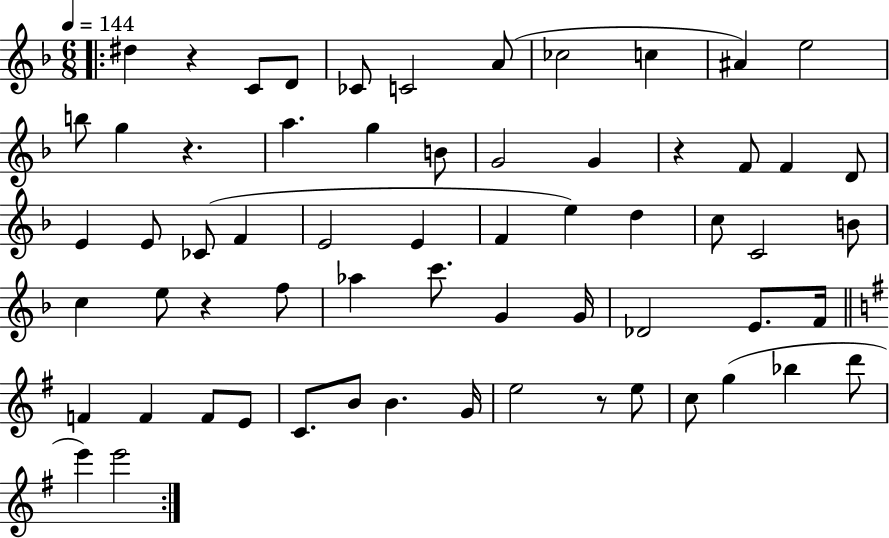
D#5/q R/q C4/e D4/e Cb4/e C4/h A4/e Cb5/h C5/q A#4/q E5/h B5/e G5/q R/q. A5/q. G5/q B4/e G4/h G4/q R/q F4/e F4/q D4/e E4/q E4/e Cb4/e F4/q E4/h E4/q F4/q E5/q D5/q C5/e C4/h B4/e C5/q E5/e R/q F5/e Ab5/q C6/e. G4/q G4/s Db4/h E4/e. F4/s F4/q F4/q F4/e E4/e C4/e. B4/e B4/q. G4/s E5/h R/e E5/e C5/e G5/q Bb5/q D6/e E6/q E6/h